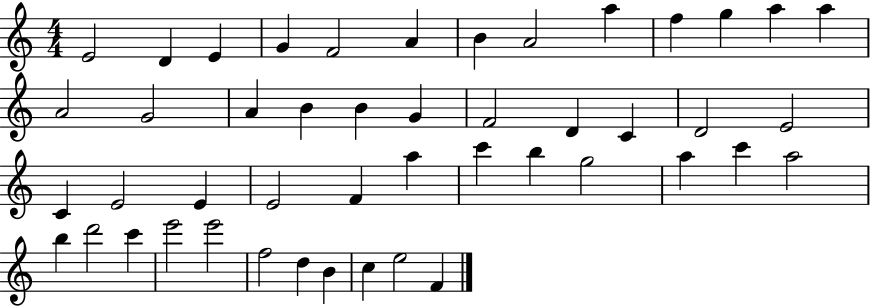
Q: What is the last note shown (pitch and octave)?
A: F4